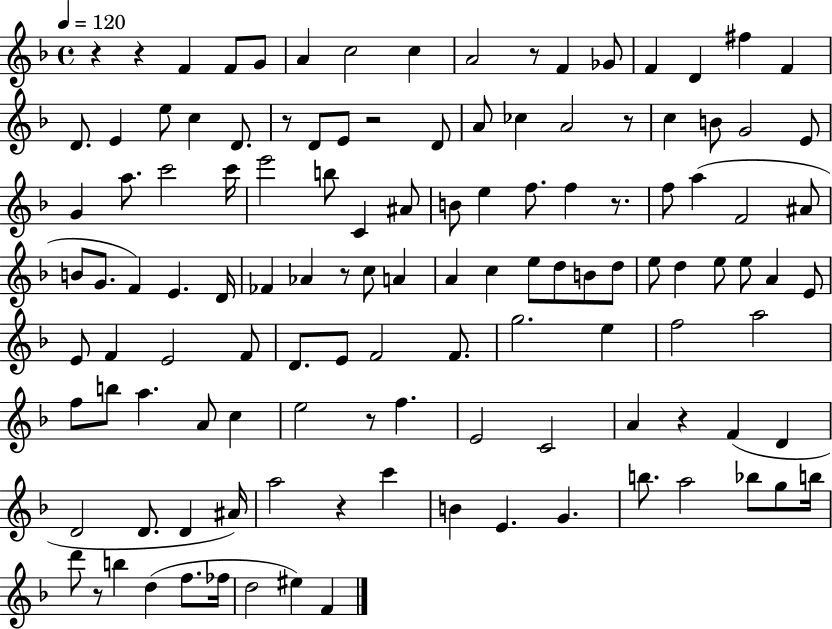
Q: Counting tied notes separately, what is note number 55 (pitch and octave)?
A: C5